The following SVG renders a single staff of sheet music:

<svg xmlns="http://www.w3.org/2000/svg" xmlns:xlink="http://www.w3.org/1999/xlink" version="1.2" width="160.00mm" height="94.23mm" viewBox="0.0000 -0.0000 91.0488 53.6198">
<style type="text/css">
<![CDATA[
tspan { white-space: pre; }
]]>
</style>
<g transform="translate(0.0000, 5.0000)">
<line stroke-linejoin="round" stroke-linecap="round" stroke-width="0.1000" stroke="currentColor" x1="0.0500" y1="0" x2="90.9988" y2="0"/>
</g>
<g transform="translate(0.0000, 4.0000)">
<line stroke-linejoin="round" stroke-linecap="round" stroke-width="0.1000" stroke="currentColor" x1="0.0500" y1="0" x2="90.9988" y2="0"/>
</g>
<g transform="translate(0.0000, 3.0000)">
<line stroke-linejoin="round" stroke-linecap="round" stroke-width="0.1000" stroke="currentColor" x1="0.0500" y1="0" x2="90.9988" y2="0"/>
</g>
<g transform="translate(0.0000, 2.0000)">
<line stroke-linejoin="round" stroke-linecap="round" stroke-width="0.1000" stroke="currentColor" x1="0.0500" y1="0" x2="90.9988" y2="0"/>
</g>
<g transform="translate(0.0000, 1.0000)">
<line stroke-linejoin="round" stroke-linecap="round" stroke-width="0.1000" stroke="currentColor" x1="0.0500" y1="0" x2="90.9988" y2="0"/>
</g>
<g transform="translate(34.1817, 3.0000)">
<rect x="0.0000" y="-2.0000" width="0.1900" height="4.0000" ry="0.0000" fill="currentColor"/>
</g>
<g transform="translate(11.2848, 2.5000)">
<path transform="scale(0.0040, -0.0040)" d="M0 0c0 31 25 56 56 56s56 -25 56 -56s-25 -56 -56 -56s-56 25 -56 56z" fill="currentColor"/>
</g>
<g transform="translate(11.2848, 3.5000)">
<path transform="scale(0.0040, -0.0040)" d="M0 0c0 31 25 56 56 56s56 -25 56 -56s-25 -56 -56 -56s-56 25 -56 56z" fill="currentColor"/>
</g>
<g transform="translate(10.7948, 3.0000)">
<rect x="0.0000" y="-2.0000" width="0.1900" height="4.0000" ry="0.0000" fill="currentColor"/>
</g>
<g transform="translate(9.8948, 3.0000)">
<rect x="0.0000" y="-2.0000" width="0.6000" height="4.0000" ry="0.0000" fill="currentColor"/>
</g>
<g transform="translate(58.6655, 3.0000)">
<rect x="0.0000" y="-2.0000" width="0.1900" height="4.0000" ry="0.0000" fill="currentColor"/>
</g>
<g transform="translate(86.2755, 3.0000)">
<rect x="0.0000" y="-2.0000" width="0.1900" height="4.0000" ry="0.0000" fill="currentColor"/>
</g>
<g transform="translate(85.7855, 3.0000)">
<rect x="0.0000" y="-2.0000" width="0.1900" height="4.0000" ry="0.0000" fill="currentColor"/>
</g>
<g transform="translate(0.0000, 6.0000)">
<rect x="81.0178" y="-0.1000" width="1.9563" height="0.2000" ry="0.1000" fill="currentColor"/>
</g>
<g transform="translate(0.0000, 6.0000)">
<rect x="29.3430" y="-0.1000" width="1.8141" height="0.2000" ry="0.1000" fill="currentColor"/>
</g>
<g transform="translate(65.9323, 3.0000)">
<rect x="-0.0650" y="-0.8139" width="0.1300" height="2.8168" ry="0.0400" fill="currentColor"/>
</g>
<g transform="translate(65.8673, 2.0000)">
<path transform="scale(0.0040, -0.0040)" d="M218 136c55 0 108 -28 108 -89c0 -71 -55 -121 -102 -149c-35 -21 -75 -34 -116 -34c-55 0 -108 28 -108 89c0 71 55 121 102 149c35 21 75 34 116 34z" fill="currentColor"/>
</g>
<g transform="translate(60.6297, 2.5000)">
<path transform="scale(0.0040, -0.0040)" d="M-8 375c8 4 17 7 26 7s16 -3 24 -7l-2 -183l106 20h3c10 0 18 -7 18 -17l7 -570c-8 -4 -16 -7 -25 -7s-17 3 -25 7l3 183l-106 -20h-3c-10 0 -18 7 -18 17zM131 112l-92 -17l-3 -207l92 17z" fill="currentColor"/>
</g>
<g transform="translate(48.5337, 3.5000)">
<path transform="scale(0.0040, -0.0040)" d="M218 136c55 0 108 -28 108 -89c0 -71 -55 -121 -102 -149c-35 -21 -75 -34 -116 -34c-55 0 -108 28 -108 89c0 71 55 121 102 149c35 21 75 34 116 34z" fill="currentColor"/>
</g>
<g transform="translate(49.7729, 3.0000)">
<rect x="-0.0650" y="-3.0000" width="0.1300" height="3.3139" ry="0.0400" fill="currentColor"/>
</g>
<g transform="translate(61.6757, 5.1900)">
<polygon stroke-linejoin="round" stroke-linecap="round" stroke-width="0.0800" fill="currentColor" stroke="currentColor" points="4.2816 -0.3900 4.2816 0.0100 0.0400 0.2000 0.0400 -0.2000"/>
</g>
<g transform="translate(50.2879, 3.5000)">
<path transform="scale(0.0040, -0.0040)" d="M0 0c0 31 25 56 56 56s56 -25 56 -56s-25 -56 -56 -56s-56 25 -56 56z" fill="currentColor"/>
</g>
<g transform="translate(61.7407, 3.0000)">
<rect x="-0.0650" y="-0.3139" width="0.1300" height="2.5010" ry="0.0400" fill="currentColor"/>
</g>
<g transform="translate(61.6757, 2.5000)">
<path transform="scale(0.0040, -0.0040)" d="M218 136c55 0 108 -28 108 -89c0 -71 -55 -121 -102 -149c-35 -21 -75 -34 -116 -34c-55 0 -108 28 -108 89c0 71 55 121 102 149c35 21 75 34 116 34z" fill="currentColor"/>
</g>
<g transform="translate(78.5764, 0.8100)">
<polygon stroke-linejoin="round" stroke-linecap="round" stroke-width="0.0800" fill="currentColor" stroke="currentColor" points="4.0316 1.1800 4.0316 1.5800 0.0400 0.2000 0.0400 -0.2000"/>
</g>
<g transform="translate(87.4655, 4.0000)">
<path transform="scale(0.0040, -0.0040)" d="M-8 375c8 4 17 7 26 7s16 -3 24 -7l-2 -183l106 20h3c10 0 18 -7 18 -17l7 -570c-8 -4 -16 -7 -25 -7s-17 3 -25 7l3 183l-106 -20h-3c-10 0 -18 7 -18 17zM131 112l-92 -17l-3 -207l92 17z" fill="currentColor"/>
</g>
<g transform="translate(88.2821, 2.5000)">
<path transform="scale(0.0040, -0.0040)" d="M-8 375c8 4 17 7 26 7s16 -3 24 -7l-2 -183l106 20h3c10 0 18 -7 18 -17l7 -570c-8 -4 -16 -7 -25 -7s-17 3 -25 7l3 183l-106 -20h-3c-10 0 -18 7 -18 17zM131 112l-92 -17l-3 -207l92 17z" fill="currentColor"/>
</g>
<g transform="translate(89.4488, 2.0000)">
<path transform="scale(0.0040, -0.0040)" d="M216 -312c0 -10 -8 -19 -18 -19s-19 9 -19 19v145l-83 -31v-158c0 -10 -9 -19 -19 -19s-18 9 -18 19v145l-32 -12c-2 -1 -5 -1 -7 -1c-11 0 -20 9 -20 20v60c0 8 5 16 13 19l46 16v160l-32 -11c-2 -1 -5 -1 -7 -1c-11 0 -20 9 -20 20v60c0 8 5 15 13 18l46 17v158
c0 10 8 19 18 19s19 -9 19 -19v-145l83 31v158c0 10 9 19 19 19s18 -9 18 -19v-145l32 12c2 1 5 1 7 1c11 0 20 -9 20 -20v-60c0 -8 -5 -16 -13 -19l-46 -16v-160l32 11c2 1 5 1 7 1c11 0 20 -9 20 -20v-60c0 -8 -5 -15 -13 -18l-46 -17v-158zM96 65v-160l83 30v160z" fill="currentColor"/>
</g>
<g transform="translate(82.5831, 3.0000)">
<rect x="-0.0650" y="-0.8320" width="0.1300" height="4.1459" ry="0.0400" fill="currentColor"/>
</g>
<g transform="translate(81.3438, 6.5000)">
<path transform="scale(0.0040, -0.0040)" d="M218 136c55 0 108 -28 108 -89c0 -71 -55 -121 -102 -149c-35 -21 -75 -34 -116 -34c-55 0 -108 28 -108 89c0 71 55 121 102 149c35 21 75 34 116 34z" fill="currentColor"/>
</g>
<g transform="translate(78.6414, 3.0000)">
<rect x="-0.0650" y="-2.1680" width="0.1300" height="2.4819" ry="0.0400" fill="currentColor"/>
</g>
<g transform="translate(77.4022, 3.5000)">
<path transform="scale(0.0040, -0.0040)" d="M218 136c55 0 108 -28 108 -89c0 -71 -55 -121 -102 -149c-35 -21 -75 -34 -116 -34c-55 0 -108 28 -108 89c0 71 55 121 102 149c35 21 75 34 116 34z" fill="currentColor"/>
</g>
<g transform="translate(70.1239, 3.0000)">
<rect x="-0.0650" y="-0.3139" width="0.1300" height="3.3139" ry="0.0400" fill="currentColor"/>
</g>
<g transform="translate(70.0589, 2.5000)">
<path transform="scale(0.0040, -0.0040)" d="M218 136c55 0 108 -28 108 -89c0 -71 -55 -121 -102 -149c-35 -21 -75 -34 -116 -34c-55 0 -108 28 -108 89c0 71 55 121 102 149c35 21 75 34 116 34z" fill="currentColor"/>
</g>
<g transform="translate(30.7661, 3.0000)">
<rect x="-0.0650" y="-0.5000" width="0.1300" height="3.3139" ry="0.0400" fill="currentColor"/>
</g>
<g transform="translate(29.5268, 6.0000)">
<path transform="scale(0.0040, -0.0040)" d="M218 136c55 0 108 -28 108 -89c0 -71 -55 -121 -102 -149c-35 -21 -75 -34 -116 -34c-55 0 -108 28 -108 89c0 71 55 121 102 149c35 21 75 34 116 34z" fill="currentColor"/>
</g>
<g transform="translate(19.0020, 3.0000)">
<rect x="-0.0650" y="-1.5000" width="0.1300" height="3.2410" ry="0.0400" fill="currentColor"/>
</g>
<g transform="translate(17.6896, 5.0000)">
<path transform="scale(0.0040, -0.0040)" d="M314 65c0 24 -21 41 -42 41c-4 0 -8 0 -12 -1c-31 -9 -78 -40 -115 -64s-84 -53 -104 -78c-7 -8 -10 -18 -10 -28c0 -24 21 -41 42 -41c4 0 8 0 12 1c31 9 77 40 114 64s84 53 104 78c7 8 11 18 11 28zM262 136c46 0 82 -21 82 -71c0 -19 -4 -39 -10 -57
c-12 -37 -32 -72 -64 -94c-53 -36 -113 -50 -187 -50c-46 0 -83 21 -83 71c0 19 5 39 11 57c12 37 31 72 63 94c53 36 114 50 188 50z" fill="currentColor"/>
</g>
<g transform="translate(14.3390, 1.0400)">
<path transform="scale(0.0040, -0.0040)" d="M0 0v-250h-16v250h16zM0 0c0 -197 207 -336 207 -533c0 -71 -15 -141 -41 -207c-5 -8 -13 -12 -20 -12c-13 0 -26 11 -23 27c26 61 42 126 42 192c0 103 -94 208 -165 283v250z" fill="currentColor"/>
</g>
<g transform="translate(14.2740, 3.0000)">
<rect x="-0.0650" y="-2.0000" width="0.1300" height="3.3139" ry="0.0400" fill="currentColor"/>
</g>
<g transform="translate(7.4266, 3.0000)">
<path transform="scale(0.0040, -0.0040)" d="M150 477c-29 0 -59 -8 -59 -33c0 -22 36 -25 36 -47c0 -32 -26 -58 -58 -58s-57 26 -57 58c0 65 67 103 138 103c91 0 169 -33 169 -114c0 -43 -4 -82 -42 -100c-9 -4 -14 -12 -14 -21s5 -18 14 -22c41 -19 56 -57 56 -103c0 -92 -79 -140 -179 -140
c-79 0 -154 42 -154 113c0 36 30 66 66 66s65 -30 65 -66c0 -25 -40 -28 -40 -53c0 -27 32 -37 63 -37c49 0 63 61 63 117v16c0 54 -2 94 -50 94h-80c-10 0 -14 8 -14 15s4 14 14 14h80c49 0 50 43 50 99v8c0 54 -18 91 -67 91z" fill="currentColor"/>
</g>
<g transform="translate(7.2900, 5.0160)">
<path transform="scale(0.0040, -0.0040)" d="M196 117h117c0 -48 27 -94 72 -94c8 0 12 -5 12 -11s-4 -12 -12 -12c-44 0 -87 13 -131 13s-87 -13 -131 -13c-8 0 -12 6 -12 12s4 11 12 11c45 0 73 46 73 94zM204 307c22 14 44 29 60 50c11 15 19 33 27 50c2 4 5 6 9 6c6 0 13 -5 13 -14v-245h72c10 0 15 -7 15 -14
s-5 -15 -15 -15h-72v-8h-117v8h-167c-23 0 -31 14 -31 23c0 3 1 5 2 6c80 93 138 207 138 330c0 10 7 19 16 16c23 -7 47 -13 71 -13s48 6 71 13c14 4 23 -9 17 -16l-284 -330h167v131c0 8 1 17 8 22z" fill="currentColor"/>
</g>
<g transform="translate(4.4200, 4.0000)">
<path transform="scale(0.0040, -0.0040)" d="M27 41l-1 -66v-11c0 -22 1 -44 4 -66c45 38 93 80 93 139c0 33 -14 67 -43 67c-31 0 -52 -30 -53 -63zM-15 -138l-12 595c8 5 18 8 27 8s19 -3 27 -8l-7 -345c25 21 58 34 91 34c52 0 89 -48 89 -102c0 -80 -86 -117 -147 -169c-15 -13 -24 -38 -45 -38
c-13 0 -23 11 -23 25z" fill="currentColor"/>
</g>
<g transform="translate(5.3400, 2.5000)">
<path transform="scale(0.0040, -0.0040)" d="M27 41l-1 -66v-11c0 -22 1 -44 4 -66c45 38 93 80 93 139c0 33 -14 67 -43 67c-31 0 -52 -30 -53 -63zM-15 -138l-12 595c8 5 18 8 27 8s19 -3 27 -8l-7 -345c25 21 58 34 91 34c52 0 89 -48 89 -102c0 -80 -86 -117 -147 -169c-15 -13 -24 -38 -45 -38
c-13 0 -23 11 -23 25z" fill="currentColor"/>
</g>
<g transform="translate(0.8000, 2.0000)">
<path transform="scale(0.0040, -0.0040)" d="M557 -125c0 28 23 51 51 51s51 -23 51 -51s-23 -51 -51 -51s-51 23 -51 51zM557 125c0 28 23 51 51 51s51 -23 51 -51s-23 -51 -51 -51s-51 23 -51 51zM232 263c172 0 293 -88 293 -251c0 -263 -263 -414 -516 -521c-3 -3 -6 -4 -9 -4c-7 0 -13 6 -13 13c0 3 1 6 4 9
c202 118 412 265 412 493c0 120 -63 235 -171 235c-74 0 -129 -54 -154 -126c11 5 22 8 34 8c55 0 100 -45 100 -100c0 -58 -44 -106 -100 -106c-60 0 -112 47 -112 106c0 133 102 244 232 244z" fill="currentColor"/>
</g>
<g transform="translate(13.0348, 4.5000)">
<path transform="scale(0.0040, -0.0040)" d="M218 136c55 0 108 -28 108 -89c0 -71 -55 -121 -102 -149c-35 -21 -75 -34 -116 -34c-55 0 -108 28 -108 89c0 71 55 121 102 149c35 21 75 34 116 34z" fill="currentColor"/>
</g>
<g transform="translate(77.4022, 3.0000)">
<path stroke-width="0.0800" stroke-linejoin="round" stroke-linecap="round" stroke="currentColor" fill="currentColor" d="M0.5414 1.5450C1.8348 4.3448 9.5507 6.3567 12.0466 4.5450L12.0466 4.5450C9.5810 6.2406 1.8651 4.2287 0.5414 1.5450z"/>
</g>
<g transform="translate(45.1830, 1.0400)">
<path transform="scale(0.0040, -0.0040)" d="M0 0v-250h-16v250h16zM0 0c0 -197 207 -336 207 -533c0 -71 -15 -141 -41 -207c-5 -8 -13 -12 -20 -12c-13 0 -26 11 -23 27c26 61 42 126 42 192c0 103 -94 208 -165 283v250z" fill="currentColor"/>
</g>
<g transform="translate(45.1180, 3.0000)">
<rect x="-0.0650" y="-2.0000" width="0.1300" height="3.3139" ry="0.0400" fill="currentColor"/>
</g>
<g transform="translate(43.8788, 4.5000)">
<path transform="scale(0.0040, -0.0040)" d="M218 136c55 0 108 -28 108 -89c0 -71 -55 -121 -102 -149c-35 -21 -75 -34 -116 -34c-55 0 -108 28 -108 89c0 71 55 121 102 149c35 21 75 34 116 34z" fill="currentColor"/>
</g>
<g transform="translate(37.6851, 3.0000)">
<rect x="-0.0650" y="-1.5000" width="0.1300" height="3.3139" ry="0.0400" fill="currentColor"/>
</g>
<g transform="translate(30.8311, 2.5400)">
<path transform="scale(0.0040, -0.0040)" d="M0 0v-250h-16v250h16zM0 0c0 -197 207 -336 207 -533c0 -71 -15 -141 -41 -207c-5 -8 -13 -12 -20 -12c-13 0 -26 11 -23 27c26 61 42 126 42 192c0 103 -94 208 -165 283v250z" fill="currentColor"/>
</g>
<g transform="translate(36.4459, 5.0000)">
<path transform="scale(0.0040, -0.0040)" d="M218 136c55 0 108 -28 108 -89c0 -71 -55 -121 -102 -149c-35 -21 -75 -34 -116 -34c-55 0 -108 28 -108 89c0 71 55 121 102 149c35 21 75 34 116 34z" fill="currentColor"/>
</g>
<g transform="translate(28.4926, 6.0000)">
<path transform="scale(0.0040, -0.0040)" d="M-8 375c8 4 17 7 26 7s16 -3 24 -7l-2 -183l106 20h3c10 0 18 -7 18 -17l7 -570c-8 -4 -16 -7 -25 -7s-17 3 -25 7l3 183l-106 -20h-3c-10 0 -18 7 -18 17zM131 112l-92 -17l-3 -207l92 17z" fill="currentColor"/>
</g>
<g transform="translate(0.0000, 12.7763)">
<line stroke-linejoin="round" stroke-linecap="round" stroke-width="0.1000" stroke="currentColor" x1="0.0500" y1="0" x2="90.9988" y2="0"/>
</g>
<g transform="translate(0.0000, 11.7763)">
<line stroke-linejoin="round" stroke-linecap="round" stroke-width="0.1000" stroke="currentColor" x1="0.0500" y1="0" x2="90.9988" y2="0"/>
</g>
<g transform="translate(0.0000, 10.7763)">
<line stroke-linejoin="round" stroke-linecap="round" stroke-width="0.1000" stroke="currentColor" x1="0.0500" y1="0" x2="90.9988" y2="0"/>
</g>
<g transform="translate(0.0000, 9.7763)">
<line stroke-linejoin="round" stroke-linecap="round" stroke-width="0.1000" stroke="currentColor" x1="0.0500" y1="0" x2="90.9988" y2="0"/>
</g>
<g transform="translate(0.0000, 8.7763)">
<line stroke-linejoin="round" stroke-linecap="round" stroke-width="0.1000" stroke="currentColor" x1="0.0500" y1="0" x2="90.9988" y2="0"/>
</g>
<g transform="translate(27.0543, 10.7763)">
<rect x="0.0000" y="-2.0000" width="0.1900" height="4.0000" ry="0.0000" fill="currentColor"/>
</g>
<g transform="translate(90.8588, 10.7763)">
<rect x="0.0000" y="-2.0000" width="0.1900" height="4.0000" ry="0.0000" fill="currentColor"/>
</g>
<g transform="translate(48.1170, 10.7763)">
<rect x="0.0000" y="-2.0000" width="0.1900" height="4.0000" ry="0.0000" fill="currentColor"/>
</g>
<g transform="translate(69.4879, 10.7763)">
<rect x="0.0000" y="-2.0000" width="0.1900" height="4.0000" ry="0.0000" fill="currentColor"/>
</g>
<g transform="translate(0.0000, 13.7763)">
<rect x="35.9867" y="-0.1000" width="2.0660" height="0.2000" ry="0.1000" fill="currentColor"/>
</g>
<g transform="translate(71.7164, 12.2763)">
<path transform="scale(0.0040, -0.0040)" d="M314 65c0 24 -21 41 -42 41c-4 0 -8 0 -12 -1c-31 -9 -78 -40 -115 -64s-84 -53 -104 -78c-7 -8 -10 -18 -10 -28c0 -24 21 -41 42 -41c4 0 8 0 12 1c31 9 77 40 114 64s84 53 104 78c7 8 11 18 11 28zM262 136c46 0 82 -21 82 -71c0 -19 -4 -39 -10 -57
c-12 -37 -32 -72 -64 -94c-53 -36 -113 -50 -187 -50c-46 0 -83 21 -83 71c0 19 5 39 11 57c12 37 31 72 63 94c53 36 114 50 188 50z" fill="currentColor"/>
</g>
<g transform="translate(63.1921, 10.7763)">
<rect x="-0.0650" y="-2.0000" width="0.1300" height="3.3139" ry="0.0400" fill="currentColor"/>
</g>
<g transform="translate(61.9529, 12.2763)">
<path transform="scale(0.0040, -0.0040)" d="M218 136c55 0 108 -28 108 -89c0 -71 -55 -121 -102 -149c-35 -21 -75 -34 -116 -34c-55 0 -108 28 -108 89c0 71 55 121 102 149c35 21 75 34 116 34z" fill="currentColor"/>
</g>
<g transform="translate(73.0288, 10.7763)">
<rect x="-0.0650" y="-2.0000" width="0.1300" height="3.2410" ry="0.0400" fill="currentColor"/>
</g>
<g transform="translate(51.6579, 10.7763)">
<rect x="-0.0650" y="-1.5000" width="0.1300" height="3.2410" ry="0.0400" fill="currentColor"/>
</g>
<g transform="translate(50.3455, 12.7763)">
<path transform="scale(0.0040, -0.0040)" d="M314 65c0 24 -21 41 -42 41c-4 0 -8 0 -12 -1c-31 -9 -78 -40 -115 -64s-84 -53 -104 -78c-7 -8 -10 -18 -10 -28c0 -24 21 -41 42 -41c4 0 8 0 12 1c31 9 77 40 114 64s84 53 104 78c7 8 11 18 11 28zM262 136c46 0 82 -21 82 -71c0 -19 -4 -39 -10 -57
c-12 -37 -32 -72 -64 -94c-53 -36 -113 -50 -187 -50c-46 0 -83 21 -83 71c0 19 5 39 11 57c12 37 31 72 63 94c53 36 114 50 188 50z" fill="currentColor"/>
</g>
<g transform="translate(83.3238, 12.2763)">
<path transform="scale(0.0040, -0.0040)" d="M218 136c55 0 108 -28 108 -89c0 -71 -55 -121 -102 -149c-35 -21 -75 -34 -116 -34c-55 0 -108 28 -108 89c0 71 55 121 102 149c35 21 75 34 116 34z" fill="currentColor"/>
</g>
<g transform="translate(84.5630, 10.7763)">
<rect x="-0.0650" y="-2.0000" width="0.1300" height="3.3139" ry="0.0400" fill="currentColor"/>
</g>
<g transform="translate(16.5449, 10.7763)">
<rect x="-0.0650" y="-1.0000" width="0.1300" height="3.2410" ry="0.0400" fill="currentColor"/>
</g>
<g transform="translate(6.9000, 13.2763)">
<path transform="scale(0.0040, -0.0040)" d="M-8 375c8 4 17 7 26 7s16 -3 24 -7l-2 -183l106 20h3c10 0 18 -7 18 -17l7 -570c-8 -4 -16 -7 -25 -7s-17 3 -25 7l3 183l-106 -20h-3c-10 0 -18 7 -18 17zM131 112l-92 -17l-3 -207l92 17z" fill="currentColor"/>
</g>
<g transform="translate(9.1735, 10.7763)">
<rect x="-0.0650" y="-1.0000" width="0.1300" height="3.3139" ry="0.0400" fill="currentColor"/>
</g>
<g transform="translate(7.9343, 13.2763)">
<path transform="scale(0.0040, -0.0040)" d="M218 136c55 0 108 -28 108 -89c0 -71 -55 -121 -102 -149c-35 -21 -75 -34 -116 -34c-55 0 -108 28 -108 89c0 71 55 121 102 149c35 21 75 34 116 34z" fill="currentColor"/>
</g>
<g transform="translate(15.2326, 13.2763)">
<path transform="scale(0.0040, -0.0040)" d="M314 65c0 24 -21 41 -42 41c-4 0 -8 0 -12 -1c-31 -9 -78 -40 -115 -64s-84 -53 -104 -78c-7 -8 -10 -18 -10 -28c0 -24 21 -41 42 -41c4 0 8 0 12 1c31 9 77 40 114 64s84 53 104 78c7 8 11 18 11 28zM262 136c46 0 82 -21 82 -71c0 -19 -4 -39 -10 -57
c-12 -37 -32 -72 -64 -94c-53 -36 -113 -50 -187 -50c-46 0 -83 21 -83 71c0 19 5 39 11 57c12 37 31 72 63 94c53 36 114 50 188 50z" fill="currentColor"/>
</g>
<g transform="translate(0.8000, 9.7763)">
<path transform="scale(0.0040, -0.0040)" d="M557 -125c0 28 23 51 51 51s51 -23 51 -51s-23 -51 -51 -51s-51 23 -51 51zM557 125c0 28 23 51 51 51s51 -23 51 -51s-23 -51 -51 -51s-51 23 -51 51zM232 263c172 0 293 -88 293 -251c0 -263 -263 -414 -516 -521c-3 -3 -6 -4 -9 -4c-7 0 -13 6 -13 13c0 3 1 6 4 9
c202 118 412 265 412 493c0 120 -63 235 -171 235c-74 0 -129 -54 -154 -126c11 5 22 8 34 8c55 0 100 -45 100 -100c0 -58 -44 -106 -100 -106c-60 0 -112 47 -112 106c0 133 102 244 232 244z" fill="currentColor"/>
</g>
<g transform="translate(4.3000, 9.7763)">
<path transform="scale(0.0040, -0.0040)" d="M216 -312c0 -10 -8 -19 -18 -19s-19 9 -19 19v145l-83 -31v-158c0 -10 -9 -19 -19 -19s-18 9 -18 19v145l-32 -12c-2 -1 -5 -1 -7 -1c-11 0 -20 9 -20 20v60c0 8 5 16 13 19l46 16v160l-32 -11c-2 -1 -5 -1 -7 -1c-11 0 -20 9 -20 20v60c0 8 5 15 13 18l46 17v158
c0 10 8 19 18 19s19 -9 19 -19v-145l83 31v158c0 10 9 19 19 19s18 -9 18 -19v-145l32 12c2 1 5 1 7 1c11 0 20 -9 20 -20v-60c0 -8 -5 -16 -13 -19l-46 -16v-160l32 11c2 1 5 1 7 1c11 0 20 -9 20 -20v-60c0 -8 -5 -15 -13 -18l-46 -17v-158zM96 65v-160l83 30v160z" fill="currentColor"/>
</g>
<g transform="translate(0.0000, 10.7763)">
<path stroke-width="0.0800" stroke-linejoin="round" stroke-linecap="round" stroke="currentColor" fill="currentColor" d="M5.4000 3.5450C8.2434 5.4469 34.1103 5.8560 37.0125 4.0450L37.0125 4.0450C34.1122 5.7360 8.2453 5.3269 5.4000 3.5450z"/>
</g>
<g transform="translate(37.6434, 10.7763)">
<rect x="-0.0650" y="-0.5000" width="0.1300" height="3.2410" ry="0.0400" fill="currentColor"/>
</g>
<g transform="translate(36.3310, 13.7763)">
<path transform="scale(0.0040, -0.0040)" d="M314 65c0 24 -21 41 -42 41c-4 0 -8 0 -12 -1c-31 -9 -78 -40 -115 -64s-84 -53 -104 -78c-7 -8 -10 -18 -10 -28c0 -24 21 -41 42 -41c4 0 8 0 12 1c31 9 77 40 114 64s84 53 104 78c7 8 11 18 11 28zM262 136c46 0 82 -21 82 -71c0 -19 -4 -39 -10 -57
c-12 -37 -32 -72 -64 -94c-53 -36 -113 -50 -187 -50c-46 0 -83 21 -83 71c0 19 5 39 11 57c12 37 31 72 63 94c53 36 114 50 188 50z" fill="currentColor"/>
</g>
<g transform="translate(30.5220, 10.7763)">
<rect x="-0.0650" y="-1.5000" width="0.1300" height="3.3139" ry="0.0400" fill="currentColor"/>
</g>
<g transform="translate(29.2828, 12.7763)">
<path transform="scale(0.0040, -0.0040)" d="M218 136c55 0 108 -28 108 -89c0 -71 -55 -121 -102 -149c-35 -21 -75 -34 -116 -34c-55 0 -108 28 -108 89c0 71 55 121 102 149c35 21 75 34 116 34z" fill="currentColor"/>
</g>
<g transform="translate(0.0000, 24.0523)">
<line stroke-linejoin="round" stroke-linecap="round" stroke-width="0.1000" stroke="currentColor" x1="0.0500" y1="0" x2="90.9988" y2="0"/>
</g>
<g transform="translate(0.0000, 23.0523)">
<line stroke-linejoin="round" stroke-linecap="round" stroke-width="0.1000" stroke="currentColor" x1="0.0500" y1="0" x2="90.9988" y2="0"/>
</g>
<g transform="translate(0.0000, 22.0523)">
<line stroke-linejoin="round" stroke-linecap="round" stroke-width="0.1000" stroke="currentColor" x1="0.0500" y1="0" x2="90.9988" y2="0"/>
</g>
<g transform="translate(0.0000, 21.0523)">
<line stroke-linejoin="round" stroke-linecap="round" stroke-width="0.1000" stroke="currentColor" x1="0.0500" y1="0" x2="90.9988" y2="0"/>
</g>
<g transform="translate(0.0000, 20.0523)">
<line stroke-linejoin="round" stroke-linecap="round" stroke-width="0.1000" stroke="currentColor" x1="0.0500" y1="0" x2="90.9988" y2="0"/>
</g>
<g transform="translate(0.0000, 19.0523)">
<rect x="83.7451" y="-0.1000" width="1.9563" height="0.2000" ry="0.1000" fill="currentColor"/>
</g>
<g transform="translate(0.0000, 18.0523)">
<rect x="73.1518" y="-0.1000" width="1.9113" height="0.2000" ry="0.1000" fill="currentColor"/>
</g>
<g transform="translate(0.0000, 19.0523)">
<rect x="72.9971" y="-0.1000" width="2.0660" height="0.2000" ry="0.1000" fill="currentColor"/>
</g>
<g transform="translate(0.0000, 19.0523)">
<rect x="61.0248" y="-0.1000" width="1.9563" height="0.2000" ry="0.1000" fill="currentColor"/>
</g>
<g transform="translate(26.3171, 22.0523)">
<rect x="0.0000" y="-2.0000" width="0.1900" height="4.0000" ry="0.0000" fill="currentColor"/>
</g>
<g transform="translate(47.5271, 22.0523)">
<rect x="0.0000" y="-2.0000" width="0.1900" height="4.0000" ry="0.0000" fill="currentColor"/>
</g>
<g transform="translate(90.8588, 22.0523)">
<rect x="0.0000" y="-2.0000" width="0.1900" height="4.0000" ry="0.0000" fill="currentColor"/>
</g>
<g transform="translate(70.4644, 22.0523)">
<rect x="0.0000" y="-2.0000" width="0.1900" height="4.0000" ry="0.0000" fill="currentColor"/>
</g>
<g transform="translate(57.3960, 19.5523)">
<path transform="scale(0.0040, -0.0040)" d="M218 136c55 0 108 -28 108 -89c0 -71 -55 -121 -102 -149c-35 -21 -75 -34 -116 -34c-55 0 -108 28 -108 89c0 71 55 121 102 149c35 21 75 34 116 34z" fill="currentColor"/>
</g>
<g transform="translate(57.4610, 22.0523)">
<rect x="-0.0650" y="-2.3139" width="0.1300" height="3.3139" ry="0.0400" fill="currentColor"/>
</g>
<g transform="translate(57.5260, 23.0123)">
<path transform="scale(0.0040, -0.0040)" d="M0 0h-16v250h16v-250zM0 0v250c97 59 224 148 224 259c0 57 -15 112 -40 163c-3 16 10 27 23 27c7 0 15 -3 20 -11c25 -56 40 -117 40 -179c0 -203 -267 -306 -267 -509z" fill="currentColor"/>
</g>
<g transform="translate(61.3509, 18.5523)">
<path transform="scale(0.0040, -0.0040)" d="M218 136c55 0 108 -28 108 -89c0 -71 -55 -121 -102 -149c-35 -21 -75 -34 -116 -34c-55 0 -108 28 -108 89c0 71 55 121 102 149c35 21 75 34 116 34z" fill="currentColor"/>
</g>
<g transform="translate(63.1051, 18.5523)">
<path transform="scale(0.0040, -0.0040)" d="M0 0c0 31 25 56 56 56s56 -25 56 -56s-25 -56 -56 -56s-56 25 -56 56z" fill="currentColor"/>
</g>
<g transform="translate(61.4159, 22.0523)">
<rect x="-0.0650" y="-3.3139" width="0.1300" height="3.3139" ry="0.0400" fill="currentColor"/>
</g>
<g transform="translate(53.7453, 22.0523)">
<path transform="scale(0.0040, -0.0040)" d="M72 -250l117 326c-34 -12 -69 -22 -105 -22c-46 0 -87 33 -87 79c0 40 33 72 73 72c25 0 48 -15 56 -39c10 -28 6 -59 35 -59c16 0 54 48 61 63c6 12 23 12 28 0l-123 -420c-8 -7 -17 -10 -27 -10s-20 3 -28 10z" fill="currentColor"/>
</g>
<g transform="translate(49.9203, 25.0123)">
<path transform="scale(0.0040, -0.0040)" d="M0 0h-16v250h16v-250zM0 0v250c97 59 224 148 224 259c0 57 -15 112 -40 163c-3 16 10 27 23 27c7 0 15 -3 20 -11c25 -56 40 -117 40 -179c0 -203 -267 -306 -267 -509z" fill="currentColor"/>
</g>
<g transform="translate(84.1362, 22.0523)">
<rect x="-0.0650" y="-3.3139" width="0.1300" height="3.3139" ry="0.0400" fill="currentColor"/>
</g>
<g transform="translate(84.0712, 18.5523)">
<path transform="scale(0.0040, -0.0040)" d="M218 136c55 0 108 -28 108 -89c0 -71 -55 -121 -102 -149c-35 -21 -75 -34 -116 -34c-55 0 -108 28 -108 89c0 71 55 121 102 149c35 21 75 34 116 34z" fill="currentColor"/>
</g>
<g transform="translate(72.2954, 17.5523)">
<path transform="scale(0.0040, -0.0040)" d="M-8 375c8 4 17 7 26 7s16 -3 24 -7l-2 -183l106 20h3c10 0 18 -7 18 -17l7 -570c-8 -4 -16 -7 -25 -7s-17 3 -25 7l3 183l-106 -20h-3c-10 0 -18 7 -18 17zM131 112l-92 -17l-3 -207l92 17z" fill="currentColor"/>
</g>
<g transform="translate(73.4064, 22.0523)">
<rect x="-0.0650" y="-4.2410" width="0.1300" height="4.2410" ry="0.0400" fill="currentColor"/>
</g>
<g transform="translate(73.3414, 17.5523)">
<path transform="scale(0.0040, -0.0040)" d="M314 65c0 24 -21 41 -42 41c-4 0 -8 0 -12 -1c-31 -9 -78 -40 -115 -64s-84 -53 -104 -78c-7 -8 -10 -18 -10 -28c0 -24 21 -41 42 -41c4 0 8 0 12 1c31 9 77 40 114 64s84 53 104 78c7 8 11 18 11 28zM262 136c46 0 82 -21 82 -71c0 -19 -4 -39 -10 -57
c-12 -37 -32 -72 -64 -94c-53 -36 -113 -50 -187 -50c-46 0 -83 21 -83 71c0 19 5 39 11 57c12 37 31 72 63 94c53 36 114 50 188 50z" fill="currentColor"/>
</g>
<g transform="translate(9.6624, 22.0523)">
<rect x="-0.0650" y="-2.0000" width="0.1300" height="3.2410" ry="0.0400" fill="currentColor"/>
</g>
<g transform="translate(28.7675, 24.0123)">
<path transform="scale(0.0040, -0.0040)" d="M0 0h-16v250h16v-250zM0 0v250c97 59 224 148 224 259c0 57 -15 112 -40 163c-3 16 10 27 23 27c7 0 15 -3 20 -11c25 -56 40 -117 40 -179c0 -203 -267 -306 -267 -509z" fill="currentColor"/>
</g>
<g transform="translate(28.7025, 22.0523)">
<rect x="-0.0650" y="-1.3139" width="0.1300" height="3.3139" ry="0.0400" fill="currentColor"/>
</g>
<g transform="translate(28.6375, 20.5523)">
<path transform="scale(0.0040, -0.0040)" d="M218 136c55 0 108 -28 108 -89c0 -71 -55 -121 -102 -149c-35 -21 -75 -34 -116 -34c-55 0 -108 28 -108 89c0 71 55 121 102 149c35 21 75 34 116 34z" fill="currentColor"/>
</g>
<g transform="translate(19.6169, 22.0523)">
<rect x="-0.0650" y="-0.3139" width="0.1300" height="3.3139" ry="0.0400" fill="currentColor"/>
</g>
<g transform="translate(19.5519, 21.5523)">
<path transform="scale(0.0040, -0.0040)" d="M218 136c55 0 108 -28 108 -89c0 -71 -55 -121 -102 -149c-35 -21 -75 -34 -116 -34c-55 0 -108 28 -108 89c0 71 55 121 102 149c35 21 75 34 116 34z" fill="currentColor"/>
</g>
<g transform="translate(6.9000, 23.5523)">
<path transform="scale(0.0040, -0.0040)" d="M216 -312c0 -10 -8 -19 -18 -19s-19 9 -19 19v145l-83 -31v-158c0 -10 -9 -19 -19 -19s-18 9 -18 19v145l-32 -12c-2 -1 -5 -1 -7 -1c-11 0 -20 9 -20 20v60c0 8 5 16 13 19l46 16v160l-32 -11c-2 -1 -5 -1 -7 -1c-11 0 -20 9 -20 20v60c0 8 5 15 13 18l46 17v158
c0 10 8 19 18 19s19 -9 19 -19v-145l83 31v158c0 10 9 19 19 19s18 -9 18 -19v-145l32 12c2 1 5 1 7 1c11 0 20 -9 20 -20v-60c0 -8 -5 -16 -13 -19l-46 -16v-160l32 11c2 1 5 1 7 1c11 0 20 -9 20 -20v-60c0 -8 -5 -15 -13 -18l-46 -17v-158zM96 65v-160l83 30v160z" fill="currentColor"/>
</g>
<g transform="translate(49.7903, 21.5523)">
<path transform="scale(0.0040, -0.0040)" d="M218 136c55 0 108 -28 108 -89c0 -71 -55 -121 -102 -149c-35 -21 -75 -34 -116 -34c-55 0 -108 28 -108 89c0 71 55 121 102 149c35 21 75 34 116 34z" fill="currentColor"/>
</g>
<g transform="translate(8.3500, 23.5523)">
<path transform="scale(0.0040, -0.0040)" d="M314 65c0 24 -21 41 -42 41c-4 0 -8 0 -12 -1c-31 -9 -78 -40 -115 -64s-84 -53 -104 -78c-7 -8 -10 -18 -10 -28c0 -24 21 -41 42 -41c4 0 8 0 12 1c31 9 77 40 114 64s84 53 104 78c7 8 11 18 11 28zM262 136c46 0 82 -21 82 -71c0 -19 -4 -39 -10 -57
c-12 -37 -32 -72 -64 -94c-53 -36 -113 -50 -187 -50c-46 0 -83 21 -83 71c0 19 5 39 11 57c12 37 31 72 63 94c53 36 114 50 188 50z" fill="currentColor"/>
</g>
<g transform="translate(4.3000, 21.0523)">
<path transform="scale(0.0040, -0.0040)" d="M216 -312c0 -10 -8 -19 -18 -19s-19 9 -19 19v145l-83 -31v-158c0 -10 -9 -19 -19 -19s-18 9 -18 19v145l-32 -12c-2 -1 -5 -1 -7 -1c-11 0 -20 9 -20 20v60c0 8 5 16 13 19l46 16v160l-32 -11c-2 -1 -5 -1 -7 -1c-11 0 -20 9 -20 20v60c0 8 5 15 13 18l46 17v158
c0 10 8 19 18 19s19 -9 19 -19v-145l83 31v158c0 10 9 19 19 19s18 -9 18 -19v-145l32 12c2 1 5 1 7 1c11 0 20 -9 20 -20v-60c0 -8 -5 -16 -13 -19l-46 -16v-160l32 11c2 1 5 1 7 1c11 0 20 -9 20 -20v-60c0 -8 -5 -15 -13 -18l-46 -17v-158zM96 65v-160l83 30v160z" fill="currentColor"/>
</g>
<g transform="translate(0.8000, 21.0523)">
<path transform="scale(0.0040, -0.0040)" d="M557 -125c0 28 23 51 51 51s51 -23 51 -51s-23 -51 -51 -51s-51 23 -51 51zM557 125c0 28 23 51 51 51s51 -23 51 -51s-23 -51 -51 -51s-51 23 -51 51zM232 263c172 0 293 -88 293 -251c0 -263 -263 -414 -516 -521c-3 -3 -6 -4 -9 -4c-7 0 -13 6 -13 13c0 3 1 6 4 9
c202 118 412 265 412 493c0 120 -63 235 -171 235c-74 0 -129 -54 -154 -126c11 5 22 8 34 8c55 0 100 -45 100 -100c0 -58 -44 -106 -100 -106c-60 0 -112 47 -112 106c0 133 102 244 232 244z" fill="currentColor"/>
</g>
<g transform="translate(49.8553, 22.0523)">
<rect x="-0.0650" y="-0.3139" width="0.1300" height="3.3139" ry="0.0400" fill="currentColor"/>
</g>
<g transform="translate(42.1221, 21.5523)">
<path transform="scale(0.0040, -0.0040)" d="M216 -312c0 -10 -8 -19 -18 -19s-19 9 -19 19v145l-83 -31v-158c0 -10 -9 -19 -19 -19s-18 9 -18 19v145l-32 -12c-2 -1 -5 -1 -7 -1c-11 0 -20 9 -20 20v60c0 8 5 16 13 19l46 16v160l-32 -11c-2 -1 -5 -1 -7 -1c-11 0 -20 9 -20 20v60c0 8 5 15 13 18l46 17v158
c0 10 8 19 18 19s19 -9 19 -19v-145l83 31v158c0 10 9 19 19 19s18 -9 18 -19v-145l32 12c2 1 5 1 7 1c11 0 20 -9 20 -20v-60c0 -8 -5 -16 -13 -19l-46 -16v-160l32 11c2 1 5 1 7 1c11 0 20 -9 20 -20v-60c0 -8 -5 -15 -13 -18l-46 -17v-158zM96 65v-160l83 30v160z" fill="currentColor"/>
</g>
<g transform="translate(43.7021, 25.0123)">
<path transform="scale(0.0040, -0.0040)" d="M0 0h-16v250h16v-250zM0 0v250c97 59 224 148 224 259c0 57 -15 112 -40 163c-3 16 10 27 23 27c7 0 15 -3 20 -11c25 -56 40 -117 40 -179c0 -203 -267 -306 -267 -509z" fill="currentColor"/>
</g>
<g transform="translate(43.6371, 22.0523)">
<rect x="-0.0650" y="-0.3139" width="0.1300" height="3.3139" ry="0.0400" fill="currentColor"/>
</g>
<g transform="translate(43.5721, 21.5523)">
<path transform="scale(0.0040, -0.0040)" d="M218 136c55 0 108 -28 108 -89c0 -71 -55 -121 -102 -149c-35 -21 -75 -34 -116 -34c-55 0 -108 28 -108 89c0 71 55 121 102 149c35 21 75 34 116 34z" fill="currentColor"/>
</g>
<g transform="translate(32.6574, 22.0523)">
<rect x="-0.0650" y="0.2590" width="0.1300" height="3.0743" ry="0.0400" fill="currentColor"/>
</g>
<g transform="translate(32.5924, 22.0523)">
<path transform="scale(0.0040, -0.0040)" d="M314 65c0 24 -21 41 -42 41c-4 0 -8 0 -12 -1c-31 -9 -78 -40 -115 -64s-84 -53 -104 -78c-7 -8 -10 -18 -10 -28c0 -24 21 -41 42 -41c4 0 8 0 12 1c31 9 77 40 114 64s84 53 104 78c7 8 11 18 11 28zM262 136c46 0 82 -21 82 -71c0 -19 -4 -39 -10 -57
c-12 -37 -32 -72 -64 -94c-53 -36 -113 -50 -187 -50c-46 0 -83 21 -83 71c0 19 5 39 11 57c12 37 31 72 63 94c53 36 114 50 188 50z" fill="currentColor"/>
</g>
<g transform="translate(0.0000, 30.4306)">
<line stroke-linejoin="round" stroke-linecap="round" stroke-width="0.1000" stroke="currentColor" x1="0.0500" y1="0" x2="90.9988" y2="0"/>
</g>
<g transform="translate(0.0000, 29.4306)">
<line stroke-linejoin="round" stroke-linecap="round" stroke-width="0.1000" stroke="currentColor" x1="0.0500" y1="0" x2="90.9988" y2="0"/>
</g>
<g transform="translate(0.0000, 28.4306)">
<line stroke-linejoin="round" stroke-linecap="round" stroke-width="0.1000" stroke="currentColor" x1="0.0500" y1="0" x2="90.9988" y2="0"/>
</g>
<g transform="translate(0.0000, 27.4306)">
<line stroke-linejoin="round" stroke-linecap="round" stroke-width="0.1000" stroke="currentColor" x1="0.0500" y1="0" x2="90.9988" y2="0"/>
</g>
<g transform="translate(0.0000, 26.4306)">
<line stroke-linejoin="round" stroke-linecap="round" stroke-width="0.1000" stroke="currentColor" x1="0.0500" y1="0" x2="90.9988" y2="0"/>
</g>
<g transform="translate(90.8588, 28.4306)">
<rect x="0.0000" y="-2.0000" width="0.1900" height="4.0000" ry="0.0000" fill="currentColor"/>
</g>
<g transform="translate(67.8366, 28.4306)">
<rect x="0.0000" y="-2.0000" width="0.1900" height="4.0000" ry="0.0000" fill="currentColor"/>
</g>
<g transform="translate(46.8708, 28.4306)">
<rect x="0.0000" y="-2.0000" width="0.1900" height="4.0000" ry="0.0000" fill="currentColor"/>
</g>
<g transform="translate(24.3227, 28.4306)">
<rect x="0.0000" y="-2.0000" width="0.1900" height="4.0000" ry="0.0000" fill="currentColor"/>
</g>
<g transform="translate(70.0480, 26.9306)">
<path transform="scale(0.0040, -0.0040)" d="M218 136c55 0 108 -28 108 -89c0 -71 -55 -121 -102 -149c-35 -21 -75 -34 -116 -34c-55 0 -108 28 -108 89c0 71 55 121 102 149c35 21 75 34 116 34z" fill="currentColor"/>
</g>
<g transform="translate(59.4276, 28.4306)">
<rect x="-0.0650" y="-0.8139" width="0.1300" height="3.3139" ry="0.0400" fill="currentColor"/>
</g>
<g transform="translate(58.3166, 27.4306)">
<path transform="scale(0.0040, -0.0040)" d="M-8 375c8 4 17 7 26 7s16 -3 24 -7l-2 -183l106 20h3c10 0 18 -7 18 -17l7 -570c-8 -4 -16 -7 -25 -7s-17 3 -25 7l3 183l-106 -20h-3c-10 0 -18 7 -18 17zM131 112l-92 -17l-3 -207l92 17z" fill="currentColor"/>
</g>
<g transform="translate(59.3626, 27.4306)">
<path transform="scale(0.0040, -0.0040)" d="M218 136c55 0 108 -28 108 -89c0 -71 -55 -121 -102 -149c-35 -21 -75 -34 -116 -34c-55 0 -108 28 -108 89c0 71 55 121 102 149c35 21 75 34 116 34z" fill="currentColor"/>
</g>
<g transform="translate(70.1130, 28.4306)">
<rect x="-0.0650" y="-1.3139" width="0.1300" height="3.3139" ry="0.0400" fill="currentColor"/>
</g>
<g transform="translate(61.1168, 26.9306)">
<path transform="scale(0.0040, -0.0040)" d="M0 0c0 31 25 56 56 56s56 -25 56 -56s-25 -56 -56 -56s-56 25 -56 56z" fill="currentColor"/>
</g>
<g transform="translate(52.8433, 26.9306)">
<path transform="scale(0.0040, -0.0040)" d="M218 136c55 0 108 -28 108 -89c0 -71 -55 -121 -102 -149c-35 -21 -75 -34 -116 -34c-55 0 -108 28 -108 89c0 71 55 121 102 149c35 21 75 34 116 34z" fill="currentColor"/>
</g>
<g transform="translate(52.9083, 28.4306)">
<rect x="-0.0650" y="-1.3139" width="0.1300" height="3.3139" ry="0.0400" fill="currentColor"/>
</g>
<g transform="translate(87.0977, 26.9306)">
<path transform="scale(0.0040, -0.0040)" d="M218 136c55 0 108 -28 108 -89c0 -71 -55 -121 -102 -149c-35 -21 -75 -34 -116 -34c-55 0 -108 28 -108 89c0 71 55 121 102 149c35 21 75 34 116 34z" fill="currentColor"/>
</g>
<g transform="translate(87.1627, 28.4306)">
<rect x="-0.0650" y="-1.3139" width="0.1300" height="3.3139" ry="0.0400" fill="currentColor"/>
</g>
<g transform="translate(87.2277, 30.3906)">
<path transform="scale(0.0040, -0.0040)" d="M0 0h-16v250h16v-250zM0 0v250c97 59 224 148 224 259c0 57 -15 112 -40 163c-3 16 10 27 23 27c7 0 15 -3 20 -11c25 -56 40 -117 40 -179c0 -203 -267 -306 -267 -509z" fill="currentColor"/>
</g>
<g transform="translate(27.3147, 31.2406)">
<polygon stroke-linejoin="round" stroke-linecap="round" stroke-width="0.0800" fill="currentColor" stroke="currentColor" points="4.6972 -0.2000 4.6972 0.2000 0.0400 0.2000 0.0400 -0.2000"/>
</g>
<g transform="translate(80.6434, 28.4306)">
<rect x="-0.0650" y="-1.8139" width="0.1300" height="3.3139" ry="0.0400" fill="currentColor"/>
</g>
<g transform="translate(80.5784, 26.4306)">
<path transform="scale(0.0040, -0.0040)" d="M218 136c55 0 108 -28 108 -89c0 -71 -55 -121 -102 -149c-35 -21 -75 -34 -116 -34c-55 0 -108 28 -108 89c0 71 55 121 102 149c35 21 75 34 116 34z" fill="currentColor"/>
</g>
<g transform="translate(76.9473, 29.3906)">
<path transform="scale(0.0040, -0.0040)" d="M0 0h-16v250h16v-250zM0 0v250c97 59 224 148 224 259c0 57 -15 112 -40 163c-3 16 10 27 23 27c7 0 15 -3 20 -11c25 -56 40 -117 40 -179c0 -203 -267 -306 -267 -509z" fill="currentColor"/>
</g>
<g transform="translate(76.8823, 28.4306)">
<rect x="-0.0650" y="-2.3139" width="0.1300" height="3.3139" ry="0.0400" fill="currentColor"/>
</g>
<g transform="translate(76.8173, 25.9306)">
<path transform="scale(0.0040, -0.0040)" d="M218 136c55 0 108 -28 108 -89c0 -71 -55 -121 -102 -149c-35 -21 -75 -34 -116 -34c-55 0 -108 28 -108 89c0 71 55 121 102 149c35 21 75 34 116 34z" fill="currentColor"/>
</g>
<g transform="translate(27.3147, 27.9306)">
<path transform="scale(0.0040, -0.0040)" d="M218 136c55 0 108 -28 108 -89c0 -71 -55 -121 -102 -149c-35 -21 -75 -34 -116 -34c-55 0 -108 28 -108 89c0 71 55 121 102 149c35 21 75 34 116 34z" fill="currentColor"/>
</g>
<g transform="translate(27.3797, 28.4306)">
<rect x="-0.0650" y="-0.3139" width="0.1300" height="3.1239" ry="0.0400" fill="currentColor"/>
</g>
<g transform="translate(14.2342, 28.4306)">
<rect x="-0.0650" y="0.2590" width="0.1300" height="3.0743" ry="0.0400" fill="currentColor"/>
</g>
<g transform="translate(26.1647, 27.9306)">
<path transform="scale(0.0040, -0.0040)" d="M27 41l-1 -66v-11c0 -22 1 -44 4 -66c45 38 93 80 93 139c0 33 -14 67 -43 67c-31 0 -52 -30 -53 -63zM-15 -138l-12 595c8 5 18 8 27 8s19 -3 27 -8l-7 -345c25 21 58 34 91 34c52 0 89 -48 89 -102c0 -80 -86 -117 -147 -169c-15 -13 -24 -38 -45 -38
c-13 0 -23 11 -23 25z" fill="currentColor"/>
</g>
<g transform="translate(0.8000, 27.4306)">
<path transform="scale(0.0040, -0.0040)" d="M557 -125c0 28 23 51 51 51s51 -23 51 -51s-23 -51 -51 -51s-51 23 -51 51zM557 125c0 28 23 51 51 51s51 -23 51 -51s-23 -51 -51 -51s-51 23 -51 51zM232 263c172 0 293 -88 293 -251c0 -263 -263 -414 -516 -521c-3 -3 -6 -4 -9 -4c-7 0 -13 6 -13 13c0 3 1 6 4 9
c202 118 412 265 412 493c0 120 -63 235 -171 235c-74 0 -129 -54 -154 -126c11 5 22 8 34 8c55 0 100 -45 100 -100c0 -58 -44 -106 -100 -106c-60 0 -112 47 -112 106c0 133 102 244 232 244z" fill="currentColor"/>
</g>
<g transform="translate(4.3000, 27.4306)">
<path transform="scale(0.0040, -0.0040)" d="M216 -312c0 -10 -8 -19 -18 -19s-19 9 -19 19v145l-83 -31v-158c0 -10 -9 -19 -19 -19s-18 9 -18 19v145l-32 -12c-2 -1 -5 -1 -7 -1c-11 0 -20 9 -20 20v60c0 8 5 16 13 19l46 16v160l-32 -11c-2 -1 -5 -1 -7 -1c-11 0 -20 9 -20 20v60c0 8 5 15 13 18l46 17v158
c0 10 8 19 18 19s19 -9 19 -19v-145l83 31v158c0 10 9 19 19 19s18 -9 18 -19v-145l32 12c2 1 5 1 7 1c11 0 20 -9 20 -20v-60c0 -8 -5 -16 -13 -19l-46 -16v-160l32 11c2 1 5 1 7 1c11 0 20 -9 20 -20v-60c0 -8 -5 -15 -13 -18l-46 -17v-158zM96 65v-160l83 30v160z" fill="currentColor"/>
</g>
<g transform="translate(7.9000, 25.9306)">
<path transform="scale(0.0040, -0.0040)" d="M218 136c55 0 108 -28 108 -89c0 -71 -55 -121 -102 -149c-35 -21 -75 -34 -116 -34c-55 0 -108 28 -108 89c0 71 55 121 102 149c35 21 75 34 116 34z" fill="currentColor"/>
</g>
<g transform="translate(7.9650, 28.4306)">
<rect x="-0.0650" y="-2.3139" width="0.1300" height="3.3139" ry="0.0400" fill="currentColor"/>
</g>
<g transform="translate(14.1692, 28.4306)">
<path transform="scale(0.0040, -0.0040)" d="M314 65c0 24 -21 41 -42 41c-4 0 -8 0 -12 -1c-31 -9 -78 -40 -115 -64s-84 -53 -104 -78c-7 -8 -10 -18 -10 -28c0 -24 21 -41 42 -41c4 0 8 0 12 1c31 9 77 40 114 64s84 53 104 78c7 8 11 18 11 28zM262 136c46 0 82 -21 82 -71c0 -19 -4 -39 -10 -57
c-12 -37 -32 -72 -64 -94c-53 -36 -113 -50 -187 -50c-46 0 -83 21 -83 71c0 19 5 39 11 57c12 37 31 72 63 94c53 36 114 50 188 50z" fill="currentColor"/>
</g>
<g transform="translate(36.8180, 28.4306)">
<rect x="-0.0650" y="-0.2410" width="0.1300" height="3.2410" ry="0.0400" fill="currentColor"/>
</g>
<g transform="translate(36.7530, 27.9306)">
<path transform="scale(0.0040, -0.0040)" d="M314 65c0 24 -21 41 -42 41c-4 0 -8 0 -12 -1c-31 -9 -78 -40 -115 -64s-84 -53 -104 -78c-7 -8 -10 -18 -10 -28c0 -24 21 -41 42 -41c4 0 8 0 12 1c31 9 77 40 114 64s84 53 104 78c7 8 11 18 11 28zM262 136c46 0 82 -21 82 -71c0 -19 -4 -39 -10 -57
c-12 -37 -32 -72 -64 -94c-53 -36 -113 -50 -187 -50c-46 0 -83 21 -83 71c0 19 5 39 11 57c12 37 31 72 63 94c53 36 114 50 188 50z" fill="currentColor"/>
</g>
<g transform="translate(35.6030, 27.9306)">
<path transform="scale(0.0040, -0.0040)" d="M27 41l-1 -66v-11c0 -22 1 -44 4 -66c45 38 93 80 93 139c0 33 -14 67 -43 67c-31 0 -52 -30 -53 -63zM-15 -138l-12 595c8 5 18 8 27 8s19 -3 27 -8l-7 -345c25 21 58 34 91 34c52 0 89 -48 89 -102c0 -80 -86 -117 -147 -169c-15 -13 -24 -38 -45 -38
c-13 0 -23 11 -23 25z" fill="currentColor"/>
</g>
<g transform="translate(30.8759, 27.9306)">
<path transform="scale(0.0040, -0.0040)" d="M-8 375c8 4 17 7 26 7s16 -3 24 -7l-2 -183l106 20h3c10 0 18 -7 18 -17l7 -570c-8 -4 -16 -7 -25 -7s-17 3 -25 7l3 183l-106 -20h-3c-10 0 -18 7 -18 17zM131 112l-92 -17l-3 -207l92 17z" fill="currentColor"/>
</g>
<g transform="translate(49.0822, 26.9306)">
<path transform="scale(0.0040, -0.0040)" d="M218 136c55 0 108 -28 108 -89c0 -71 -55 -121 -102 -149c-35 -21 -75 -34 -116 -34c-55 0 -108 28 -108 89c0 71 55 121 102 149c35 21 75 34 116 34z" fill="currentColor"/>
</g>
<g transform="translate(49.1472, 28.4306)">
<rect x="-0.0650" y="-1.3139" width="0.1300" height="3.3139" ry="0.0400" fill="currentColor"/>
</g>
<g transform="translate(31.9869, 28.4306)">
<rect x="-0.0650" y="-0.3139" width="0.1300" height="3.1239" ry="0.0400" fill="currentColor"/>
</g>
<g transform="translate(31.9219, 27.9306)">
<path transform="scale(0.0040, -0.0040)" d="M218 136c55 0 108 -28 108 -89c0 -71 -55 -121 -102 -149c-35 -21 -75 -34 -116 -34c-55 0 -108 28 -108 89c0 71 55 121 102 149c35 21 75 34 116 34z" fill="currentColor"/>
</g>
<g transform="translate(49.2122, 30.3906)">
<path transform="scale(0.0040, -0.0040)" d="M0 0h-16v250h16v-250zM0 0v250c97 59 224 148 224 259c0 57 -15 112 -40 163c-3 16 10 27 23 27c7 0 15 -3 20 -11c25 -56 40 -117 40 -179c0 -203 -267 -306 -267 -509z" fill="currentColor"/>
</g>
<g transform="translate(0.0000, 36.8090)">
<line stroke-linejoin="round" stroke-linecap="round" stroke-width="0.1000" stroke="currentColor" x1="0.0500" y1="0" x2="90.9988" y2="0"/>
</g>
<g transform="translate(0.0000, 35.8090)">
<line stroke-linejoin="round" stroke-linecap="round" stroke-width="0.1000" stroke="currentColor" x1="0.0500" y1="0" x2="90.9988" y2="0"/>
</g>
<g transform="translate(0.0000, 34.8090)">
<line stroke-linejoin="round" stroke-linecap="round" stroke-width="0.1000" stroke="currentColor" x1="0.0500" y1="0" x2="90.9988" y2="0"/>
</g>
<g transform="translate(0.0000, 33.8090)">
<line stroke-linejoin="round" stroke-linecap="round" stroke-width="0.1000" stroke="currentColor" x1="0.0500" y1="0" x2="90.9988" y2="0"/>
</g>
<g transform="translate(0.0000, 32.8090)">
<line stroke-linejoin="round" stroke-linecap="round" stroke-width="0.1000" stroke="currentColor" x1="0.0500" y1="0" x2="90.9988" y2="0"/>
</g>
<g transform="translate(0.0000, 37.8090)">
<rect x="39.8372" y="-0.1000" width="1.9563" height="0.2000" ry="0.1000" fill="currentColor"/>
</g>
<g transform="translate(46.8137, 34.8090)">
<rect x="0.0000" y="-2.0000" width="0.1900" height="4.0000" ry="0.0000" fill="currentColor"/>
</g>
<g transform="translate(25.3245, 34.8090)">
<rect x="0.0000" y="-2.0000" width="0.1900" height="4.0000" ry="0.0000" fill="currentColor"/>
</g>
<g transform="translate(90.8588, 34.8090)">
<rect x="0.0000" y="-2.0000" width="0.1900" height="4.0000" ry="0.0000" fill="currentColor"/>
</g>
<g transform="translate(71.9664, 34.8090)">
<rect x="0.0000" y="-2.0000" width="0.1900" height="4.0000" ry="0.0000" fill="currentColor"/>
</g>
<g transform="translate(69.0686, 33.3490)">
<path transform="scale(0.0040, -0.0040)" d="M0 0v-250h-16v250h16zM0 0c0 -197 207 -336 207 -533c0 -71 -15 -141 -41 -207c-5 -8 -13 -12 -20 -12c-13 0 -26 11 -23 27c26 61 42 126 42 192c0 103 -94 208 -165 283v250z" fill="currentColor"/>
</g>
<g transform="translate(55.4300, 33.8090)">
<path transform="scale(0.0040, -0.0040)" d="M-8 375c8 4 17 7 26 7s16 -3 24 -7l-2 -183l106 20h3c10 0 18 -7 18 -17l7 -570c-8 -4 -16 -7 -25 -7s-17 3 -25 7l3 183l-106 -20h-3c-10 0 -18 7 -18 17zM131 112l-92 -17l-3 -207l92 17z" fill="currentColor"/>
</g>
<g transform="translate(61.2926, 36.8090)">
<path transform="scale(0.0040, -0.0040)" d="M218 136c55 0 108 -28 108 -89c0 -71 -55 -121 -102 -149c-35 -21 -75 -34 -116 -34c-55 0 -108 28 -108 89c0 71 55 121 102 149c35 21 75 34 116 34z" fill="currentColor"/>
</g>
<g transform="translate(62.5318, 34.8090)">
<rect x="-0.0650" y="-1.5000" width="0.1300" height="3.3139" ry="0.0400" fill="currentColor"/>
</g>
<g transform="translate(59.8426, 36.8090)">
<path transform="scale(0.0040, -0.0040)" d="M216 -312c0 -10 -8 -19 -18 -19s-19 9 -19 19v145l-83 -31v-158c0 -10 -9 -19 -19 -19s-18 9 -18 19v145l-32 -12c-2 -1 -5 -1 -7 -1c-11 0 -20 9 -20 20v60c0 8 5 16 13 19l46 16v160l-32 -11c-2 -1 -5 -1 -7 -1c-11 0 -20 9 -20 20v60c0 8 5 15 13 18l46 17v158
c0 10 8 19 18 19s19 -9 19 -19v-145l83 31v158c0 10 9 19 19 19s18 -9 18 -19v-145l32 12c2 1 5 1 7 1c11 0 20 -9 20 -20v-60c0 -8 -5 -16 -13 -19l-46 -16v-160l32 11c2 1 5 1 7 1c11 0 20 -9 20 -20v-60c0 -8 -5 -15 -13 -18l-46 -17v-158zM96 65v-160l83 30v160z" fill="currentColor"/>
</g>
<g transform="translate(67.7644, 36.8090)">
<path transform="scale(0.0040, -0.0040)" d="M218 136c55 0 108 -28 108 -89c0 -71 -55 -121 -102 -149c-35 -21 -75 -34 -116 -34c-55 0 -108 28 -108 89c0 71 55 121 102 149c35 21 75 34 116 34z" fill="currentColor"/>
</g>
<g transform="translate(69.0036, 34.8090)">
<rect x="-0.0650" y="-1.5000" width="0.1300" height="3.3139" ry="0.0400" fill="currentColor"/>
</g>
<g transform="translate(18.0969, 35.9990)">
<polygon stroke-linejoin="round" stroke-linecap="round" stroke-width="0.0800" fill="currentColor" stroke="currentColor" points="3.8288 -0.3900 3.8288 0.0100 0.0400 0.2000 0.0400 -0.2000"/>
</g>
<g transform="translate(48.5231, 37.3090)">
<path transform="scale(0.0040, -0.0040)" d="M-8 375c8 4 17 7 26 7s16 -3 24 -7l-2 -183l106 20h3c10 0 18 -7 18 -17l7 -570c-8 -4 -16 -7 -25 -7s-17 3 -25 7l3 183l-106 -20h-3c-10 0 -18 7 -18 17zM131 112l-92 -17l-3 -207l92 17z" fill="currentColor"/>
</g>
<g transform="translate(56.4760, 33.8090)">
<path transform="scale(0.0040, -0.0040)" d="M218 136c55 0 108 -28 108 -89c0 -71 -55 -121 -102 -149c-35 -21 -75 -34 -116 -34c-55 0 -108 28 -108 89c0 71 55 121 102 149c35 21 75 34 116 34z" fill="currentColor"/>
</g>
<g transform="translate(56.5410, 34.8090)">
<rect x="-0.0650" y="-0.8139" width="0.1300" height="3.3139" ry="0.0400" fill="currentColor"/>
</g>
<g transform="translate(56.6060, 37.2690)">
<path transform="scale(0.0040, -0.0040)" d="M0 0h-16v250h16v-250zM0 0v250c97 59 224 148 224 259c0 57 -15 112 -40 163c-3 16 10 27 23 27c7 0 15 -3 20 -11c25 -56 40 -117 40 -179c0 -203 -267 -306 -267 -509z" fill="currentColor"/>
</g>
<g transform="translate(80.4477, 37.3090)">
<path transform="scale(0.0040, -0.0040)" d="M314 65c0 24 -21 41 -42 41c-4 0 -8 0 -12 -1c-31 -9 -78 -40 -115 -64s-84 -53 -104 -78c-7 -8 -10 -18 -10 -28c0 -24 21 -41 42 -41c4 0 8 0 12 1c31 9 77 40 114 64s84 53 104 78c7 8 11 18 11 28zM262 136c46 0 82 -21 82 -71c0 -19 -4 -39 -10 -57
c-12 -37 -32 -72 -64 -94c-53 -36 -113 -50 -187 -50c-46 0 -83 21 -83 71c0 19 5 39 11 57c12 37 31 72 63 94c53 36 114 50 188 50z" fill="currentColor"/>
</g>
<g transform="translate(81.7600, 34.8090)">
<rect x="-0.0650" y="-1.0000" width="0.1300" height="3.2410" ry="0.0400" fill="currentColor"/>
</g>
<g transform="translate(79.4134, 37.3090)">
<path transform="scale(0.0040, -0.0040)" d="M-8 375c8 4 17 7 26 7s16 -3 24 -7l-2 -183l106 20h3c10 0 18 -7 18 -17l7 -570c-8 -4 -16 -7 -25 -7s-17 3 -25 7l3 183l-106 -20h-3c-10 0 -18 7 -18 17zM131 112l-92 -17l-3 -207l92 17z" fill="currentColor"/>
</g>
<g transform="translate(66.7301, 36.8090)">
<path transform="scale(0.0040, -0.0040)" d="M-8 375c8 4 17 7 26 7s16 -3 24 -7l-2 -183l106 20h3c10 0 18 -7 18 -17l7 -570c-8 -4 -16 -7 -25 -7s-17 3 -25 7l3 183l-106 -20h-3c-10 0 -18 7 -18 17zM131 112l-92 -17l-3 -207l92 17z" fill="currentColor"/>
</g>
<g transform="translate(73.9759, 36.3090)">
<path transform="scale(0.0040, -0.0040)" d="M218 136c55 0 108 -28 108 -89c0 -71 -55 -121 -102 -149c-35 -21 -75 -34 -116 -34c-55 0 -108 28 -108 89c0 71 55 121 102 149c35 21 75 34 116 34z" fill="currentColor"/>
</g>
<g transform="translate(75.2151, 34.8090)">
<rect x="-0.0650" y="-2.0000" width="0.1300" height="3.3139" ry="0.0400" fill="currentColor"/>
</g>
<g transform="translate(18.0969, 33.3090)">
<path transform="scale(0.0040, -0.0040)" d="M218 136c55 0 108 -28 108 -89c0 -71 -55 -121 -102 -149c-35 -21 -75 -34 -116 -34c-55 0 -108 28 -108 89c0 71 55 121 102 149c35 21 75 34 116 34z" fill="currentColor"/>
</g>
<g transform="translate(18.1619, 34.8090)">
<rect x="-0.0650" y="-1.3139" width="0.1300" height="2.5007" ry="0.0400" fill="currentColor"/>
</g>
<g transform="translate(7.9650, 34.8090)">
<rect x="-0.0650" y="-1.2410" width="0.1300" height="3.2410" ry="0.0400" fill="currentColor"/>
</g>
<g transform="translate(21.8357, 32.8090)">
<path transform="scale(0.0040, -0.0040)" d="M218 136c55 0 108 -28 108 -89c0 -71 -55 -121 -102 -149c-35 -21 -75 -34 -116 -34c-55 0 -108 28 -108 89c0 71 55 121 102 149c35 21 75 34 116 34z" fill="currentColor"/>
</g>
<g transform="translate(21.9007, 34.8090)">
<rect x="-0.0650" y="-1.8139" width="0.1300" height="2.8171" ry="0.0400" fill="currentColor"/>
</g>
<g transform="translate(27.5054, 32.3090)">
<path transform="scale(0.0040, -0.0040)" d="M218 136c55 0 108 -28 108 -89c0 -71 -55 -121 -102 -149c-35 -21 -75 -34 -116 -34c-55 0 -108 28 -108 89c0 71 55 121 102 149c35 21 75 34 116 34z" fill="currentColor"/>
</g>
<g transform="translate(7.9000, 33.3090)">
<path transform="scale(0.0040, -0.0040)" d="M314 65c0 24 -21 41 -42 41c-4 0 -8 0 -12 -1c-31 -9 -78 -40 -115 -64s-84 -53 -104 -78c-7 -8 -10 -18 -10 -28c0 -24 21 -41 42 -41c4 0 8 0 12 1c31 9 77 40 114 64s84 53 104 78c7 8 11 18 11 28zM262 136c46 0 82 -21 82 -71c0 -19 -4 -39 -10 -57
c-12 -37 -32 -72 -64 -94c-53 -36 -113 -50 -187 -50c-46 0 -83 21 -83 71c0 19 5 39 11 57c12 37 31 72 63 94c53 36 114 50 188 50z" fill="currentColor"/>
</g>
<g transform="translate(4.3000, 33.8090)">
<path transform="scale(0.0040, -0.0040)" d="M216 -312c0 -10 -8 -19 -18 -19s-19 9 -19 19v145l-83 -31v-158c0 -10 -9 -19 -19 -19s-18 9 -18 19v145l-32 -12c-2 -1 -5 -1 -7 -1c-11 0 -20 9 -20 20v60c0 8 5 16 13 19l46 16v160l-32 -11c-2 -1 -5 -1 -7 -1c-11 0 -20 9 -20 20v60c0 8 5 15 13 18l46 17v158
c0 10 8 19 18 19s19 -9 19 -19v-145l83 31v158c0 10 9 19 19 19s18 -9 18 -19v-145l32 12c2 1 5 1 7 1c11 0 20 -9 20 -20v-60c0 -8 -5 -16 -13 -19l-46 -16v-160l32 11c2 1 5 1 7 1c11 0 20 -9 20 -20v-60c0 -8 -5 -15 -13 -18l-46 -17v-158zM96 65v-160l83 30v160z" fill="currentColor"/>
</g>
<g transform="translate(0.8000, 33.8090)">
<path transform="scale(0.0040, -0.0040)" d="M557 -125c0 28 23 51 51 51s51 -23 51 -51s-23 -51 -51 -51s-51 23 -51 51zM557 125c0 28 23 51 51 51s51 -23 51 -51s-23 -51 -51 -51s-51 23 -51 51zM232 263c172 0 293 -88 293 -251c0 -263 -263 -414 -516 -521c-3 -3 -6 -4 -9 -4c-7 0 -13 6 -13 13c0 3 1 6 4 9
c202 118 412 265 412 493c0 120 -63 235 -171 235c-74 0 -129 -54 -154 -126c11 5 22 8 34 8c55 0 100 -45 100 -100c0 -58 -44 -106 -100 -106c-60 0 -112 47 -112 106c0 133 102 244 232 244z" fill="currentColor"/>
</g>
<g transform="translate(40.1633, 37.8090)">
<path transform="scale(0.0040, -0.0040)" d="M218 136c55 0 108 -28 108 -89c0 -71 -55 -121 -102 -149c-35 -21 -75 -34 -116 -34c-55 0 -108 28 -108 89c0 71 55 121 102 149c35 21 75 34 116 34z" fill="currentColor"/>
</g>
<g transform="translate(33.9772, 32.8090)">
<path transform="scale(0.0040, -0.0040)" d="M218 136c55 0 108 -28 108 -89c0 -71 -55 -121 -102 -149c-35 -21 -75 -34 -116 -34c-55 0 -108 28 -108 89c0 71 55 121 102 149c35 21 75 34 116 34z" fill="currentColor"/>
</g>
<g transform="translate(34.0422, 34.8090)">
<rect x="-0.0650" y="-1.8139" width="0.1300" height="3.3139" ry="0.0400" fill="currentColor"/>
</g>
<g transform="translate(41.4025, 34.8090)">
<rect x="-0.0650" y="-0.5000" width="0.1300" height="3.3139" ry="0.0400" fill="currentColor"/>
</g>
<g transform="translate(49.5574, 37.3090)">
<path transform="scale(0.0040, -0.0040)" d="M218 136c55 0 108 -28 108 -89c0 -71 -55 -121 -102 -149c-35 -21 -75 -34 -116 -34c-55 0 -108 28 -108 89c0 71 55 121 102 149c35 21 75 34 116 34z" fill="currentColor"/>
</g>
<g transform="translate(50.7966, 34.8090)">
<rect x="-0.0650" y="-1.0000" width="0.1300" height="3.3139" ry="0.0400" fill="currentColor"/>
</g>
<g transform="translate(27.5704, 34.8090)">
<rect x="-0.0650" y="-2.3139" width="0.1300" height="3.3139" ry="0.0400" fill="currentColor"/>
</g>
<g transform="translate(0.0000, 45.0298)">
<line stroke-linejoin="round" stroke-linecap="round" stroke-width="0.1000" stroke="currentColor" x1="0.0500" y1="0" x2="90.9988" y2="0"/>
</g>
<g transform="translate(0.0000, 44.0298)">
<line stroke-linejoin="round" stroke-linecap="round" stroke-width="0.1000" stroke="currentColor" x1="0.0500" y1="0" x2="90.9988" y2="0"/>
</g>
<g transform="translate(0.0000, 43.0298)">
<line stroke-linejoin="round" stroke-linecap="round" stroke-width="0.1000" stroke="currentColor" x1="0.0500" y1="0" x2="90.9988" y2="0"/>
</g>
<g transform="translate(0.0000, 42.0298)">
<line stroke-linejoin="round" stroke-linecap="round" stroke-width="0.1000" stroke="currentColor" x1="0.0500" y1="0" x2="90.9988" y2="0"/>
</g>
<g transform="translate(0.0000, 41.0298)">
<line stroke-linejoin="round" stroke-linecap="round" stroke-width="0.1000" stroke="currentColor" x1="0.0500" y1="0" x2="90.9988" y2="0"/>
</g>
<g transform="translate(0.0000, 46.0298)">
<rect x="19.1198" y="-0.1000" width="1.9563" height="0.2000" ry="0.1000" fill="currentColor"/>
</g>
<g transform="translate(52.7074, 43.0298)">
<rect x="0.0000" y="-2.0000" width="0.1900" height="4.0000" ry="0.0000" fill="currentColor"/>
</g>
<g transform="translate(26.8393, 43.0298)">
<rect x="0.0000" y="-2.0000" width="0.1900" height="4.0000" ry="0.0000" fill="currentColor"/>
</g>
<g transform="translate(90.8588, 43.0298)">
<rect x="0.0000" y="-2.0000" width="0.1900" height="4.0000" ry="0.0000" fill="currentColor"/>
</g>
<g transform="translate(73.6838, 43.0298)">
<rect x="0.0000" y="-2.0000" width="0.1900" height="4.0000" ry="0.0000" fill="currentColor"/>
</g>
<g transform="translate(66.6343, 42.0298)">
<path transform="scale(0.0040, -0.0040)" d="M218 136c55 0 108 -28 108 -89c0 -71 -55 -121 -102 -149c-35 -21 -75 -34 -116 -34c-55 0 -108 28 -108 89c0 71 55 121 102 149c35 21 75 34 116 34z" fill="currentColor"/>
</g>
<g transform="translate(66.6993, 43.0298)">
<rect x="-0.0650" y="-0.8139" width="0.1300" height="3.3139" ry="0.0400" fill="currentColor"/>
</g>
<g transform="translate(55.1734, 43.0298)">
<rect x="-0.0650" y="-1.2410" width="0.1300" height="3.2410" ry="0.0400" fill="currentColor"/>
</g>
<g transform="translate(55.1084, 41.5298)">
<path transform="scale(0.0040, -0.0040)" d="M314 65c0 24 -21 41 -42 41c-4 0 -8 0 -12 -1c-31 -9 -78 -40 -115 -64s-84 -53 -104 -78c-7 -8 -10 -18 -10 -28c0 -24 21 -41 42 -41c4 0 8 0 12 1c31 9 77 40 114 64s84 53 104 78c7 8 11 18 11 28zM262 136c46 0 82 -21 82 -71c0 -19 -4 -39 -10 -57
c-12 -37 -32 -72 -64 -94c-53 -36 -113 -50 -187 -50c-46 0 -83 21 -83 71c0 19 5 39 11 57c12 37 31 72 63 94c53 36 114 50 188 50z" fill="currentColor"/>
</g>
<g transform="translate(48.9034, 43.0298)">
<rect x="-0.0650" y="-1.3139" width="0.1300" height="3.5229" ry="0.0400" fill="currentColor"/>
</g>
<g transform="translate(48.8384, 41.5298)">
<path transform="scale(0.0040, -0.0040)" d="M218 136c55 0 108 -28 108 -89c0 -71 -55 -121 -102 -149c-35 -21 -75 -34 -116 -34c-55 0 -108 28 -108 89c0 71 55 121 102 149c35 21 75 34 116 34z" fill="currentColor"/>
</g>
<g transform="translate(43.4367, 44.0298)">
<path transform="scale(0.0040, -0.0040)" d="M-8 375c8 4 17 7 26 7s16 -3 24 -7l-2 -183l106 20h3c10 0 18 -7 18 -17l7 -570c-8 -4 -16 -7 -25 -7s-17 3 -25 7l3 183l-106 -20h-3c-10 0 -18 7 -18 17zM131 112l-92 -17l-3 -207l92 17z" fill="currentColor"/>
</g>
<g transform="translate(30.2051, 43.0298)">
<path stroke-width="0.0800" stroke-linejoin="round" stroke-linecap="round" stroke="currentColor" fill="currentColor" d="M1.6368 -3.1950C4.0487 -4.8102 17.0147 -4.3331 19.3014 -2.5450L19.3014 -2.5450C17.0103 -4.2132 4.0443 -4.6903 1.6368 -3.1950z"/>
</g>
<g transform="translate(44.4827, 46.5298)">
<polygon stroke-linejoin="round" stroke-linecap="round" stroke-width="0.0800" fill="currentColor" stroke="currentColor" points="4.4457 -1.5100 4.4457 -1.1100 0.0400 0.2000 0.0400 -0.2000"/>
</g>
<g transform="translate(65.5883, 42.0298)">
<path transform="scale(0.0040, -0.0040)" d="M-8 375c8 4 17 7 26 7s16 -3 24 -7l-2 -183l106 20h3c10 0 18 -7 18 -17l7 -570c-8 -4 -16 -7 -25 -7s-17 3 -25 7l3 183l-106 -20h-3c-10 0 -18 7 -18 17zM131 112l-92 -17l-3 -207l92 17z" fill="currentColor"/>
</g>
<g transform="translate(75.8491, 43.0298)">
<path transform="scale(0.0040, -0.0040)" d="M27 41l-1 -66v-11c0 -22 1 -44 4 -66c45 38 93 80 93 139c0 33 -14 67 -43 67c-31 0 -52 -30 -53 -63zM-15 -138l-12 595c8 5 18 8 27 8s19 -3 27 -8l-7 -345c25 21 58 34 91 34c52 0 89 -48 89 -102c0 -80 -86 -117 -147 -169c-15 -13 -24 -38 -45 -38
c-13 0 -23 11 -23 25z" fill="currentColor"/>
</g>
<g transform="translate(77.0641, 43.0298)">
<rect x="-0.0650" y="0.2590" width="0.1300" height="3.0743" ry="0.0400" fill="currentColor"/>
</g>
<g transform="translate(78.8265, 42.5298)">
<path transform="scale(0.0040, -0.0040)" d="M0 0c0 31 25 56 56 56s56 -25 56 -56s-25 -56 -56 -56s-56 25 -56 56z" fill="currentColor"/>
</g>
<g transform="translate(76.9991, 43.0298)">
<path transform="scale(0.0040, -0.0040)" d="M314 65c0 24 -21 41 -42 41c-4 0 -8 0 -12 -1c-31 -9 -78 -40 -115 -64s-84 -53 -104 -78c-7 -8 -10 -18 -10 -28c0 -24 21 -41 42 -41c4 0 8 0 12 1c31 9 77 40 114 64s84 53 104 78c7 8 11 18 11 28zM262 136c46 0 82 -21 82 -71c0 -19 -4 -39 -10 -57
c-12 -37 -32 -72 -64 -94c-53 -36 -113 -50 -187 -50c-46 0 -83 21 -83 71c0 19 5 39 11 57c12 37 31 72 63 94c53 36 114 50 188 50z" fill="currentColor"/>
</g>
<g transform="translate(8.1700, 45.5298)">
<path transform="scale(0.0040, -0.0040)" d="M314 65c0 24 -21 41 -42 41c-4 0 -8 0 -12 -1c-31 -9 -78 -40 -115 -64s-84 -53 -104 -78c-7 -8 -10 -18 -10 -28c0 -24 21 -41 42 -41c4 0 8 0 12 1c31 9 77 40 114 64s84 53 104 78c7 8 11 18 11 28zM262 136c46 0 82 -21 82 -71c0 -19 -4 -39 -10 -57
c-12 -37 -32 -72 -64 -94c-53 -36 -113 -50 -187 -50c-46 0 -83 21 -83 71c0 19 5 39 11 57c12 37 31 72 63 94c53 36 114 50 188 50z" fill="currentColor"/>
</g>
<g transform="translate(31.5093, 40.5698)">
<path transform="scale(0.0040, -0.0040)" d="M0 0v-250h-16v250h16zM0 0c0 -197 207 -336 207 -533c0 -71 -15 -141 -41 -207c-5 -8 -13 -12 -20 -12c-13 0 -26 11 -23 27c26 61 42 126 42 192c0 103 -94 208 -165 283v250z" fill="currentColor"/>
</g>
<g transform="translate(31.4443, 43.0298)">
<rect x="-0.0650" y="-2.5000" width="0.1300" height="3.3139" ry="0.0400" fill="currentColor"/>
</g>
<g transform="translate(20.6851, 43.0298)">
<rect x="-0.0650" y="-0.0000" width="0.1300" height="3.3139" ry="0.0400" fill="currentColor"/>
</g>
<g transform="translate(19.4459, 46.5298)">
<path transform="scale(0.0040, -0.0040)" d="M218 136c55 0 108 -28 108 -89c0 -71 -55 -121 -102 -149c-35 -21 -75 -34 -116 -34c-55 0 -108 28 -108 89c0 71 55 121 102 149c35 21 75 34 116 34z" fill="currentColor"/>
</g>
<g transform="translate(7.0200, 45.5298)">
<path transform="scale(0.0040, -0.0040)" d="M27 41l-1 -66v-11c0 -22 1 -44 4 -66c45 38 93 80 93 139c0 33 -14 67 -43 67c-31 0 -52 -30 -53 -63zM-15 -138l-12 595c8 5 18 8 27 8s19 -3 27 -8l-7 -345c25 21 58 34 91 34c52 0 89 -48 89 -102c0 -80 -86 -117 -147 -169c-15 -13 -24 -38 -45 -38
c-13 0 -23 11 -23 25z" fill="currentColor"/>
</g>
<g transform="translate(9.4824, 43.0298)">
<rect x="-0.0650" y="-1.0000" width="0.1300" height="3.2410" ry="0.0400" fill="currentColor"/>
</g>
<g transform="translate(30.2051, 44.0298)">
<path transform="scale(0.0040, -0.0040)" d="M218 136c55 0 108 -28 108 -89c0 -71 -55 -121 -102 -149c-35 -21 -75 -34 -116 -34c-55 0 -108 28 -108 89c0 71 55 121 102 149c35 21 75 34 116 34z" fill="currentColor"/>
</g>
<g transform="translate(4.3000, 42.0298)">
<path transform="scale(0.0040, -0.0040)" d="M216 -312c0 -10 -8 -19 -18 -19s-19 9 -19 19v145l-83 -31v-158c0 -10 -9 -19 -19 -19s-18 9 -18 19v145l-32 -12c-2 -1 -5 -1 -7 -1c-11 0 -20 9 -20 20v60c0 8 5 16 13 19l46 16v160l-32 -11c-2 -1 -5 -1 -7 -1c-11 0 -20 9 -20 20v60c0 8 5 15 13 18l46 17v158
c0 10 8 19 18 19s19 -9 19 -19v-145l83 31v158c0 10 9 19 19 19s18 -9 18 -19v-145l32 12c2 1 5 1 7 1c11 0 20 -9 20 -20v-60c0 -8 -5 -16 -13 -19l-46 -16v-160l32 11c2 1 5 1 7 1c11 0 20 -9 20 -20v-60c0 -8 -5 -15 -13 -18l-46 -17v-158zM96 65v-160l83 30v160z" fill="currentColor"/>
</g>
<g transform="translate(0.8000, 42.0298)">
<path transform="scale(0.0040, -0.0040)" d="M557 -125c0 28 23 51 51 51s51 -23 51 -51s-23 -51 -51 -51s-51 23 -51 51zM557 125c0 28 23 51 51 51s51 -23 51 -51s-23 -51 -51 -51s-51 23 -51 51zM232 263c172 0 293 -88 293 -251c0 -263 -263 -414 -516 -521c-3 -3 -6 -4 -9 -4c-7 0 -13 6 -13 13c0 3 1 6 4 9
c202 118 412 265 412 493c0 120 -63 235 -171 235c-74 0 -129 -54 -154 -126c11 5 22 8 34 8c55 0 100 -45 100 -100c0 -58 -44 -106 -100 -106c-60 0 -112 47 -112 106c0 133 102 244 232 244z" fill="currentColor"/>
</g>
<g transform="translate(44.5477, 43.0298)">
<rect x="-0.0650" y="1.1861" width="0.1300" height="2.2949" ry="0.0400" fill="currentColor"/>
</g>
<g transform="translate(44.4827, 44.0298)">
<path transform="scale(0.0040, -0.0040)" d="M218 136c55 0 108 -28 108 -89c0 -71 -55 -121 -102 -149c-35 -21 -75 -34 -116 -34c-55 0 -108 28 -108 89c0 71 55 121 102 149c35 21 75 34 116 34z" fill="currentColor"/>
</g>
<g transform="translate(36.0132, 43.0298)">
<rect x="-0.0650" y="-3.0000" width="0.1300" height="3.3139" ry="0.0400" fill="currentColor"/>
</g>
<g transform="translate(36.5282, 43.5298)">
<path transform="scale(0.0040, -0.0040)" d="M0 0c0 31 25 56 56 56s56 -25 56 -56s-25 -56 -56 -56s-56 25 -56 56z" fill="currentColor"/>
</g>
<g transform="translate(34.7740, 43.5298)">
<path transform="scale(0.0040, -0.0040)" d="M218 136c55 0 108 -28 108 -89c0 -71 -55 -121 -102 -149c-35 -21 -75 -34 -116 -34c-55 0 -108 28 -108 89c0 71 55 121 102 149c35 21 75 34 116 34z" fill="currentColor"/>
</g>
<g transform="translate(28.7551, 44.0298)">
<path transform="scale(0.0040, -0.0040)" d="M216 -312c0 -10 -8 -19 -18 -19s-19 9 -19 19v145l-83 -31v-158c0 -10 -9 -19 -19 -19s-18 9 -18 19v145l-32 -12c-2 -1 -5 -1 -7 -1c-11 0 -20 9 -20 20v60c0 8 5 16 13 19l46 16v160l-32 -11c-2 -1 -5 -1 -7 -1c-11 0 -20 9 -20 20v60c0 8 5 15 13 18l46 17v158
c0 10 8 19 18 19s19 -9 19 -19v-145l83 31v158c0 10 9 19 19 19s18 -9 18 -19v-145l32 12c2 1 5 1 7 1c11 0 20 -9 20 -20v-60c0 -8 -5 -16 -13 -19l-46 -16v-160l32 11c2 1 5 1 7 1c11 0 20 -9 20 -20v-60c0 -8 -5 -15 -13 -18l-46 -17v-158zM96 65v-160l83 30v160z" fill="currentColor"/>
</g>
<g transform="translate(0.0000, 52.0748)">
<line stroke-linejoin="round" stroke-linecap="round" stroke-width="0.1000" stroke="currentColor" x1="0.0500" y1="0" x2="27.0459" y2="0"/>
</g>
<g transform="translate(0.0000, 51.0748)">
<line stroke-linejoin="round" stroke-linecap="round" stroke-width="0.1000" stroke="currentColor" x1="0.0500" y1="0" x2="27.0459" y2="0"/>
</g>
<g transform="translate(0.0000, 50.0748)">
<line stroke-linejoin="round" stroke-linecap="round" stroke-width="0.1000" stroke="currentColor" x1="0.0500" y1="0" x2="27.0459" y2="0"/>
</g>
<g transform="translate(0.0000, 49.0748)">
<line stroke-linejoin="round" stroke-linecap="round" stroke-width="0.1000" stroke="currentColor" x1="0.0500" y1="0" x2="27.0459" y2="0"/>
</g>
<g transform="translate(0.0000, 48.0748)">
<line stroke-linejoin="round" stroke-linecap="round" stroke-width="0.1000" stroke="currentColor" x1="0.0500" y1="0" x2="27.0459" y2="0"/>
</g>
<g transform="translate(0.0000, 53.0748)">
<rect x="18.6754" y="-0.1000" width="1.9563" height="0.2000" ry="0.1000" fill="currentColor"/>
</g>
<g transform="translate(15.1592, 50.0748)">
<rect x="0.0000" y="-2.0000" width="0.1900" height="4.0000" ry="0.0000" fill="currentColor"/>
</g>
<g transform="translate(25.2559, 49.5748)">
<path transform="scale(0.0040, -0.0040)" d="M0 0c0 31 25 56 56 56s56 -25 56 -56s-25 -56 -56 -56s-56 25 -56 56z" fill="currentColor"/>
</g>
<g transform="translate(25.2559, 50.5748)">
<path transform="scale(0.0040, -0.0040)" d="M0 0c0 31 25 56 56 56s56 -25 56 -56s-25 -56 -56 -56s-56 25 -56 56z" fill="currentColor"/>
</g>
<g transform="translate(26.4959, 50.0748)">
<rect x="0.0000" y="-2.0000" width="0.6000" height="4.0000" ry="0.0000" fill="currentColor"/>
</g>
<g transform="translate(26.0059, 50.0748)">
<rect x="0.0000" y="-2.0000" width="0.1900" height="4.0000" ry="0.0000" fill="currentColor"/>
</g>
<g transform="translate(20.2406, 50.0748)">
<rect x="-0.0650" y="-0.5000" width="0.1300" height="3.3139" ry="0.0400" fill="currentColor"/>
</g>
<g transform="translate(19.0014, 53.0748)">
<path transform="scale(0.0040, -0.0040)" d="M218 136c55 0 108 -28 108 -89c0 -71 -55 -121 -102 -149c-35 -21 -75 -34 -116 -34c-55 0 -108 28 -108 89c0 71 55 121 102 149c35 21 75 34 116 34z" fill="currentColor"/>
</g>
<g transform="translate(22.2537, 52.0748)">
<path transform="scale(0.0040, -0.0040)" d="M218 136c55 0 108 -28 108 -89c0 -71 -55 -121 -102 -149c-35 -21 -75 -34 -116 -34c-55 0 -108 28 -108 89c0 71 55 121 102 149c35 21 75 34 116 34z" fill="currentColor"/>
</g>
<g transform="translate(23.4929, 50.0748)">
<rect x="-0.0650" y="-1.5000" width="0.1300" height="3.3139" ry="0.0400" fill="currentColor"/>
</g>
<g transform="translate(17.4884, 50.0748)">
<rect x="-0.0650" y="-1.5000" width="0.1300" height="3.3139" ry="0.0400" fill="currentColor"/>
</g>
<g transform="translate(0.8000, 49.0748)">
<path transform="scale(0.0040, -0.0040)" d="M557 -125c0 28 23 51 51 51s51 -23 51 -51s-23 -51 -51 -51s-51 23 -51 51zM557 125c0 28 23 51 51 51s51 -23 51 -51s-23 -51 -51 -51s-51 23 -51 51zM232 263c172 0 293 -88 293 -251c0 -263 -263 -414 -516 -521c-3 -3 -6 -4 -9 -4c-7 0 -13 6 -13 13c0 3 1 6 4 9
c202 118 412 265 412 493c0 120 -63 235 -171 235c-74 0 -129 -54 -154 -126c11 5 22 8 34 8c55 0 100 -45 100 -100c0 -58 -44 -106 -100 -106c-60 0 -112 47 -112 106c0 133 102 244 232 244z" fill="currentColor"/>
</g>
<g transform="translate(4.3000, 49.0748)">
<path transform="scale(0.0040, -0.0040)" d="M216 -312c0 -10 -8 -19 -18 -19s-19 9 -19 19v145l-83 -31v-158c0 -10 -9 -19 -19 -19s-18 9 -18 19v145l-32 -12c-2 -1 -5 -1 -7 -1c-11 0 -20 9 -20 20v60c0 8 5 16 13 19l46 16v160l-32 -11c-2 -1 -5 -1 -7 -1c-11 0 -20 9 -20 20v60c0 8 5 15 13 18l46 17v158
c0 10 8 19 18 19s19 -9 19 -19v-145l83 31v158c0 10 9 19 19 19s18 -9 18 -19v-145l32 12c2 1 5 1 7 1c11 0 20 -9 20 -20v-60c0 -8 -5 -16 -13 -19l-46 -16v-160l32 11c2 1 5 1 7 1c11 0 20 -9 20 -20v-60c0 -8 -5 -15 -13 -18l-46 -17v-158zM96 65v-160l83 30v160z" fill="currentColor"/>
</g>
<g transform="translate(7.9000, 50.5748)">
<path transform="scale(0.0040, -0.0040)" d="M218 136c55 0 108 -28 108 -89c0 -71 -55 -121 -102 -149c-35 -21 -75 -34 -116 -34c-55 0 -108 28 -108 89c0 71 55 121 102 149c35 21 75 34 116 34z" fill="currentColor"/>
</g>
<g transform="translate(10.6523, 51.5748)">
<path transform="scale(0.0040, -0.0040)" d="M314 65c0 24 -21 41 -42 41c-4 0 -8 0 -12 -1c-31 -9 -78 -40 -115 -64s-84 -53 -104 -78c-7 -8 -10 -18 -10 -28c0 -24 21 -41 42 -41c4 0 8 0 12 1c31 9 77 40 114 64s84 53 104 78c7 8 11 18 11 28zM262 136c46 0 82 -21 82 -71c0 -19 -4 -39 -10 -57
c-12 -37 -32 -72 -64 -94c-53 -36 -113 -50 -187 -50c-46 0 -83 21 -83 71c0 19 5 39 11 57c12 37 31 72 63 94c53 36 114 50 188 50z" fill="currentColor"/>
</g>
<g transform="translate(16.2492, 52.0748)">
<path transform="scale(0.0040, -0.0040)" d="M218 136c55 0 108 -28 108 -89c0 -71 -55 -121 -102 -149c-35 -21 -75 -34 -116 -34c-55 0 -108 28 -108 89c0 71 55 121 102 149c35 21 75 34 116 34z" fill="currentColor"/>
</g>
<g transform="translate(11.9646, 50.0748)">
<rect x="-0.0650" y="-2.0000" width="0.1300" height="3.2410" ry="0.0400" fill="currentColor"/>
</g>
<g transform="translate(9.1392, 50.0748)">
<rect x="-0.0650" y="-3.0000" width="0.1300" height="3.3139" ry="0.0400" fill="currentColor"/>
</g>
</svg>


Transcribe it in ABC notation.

X:1
T:
M:3/4
L:1/8
K:Bb clef=bass
|: A,, G,,4 =E,, | G,,2 A,, C,3 | =E, F, =E,2 (C, D,, ||
K:G clef=bass
=F,,2 =F,,4 | G,,2 E,,4) | G,,4 A,,2 | A,,4 A,,2 |
^A,,4 E,2 | G, D,4 ^E, | E, z B, D3 | =F4 D2 |
B,2 D,4 | _E, =E, _E,4 | G, G,2 =F,3 | G,2 B, A,2 G, |
G,4 G, A, | B,2 A,2 E,,2 | =F,,2 =F, ^G,,2 =G,, | A,,2 =F,,4 |
_F,,4 D,,2 | (^B,, C,3 =B,, G,) | G,4 =F,2 | _D,6 |
C,2 A,,4 | G,,2 E,,2 G,,2 :|